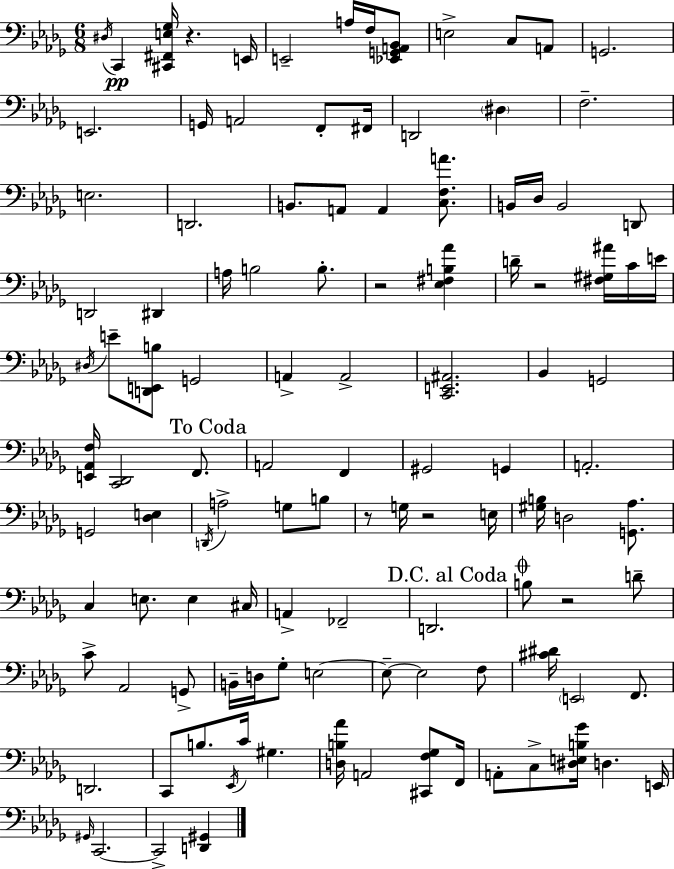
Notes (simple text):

{D#3/s} C2/q [C#2,F#2,E3,Gb3]/s R/q. E2/s E2/h A3/s F3/s [Eb2,G2,A2,Bb2]/e E3/h C3/e A2/e G2/h. E2/h. G2/s A2/h F2/e F#2/s D2/h D#3/q F3/h. E3/h. D2/h. B2/e. A2/e A2/q [C3,F3,A4]/e. B2/s Db3/s B2/h D2/e D2/h D#2/q A3/s B3/h B3/e. R/h [Eb3,F#3,B3,Ab4]/q D4/s R/h [F#3,G#3,A#4]/s C4/s E4/s {D#3/s} E4/e [D2,E2,B3]/e G2/h A2/q A2/h [C2,E2,A#2]/h. Bb2/q G2/h [E2,Ab2,F3]/s [C2,Db2]/h F2/e. A2/h F2/q G#2/h G2/q A2/h. G2/h [Db3,E3]/q {D2/s} A3/h G3/e B3/e R/e G3/s R/h E3/s [G#3,B3]/s D3/h [G2,Ab3]/e. C3/q E3/e. E3/q C#3/s A2/q Fb2/h D2/h. B3/e R/h D4/e C4/e Ab2/h G2/e B2/s D3/s Gb3/e E3/h E3/e E3/h F3/e [C#4,D#4]/s E2/h F2/e. D2/h. C2/e B3/e. {Eb2/s} C4/s G#3/q. [D3,B3,Ab4]/s A2/h [C#2,F3,Gb3]/e F2/s A2/e C3/e [D#3,E3,B3,Gb4]/s D3/q. E2/s {G#2/s} C2/h. C2/h [D2,G#2]/q